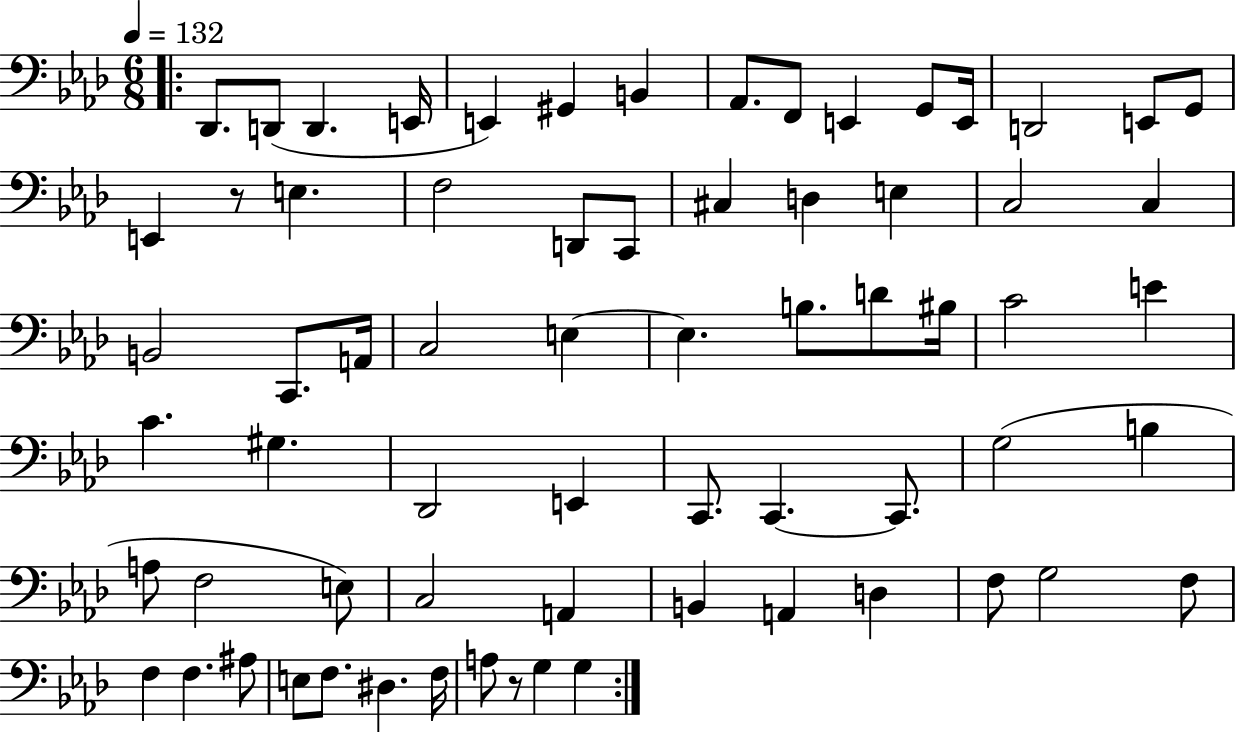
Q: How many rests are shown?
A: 2